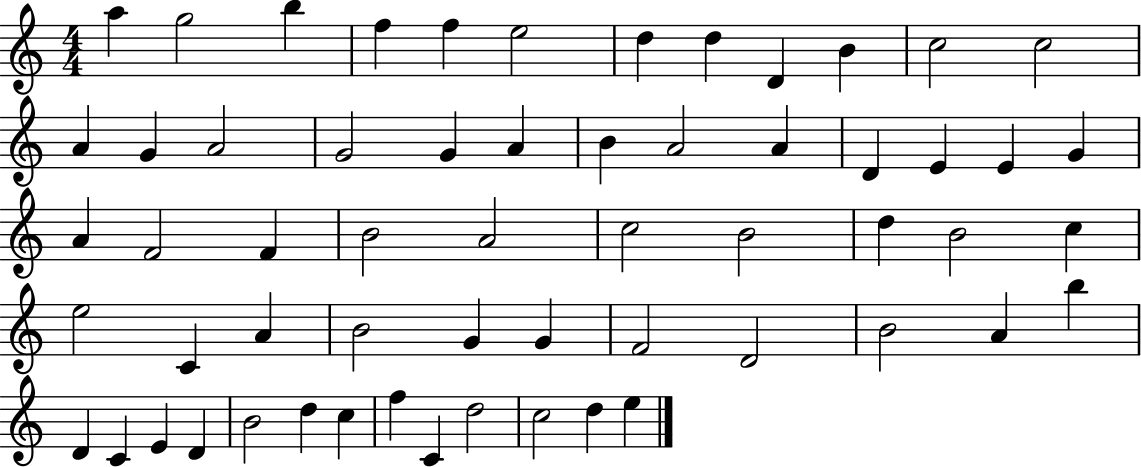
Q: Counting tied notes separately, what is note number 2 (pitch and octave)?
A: G5